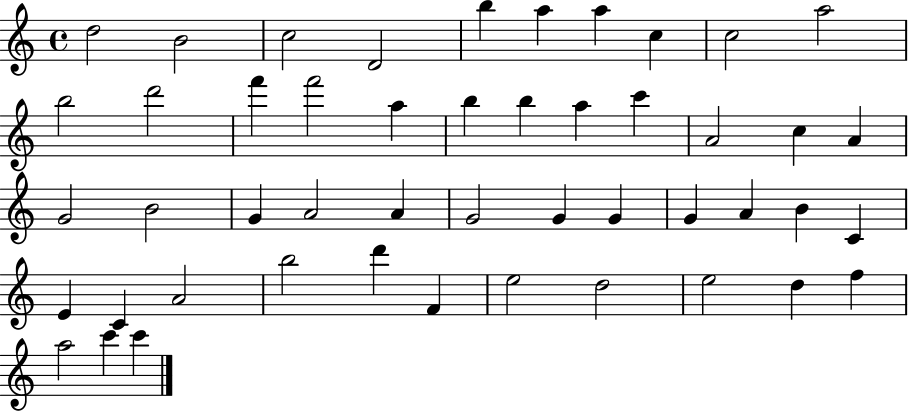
X:1
T:
M:C
L:1/8
K:C
d4 B4 | c4 D4 | b2 a2 a2 c2 | c4 a4 |
b4 d'4 | f'2 f'4 a2 | b2 b2 a2 c'2 | A4 c2 A2 |
G4 B4 | G2 A4 A2 | G4 G2 G2 | G2 A2 B2 C2 |
E2 C2 A4 | b4 d'2 F2 | e4 d4 | e4 d2 f2 |
a4 c'2 c'2 |]